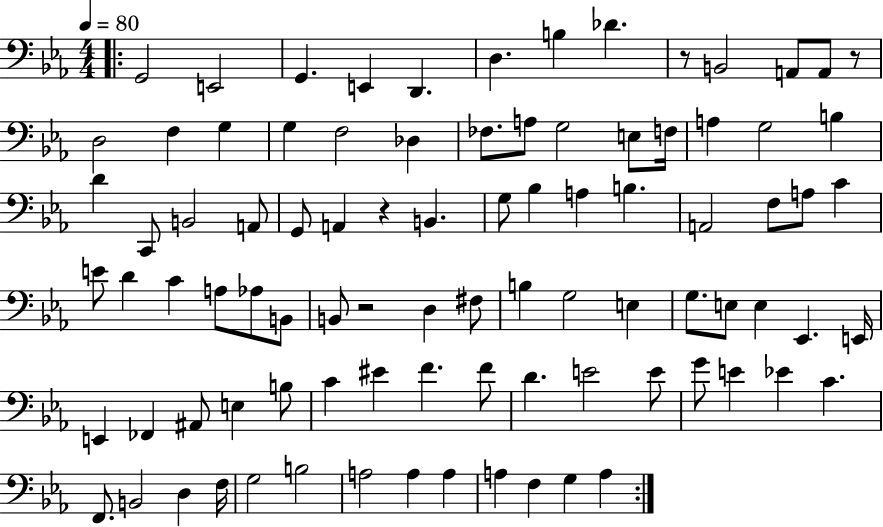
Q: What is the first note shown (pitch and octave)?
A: G2